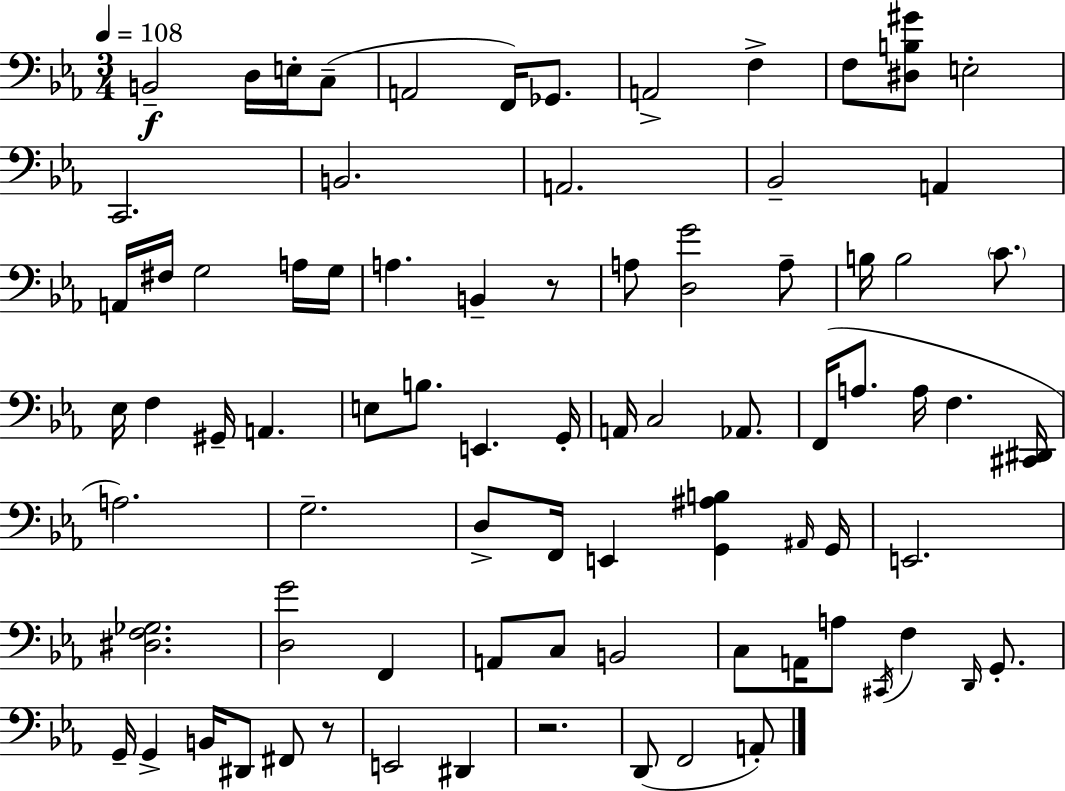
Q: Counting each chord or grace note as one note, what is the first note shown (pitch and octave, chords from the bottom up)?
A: B2